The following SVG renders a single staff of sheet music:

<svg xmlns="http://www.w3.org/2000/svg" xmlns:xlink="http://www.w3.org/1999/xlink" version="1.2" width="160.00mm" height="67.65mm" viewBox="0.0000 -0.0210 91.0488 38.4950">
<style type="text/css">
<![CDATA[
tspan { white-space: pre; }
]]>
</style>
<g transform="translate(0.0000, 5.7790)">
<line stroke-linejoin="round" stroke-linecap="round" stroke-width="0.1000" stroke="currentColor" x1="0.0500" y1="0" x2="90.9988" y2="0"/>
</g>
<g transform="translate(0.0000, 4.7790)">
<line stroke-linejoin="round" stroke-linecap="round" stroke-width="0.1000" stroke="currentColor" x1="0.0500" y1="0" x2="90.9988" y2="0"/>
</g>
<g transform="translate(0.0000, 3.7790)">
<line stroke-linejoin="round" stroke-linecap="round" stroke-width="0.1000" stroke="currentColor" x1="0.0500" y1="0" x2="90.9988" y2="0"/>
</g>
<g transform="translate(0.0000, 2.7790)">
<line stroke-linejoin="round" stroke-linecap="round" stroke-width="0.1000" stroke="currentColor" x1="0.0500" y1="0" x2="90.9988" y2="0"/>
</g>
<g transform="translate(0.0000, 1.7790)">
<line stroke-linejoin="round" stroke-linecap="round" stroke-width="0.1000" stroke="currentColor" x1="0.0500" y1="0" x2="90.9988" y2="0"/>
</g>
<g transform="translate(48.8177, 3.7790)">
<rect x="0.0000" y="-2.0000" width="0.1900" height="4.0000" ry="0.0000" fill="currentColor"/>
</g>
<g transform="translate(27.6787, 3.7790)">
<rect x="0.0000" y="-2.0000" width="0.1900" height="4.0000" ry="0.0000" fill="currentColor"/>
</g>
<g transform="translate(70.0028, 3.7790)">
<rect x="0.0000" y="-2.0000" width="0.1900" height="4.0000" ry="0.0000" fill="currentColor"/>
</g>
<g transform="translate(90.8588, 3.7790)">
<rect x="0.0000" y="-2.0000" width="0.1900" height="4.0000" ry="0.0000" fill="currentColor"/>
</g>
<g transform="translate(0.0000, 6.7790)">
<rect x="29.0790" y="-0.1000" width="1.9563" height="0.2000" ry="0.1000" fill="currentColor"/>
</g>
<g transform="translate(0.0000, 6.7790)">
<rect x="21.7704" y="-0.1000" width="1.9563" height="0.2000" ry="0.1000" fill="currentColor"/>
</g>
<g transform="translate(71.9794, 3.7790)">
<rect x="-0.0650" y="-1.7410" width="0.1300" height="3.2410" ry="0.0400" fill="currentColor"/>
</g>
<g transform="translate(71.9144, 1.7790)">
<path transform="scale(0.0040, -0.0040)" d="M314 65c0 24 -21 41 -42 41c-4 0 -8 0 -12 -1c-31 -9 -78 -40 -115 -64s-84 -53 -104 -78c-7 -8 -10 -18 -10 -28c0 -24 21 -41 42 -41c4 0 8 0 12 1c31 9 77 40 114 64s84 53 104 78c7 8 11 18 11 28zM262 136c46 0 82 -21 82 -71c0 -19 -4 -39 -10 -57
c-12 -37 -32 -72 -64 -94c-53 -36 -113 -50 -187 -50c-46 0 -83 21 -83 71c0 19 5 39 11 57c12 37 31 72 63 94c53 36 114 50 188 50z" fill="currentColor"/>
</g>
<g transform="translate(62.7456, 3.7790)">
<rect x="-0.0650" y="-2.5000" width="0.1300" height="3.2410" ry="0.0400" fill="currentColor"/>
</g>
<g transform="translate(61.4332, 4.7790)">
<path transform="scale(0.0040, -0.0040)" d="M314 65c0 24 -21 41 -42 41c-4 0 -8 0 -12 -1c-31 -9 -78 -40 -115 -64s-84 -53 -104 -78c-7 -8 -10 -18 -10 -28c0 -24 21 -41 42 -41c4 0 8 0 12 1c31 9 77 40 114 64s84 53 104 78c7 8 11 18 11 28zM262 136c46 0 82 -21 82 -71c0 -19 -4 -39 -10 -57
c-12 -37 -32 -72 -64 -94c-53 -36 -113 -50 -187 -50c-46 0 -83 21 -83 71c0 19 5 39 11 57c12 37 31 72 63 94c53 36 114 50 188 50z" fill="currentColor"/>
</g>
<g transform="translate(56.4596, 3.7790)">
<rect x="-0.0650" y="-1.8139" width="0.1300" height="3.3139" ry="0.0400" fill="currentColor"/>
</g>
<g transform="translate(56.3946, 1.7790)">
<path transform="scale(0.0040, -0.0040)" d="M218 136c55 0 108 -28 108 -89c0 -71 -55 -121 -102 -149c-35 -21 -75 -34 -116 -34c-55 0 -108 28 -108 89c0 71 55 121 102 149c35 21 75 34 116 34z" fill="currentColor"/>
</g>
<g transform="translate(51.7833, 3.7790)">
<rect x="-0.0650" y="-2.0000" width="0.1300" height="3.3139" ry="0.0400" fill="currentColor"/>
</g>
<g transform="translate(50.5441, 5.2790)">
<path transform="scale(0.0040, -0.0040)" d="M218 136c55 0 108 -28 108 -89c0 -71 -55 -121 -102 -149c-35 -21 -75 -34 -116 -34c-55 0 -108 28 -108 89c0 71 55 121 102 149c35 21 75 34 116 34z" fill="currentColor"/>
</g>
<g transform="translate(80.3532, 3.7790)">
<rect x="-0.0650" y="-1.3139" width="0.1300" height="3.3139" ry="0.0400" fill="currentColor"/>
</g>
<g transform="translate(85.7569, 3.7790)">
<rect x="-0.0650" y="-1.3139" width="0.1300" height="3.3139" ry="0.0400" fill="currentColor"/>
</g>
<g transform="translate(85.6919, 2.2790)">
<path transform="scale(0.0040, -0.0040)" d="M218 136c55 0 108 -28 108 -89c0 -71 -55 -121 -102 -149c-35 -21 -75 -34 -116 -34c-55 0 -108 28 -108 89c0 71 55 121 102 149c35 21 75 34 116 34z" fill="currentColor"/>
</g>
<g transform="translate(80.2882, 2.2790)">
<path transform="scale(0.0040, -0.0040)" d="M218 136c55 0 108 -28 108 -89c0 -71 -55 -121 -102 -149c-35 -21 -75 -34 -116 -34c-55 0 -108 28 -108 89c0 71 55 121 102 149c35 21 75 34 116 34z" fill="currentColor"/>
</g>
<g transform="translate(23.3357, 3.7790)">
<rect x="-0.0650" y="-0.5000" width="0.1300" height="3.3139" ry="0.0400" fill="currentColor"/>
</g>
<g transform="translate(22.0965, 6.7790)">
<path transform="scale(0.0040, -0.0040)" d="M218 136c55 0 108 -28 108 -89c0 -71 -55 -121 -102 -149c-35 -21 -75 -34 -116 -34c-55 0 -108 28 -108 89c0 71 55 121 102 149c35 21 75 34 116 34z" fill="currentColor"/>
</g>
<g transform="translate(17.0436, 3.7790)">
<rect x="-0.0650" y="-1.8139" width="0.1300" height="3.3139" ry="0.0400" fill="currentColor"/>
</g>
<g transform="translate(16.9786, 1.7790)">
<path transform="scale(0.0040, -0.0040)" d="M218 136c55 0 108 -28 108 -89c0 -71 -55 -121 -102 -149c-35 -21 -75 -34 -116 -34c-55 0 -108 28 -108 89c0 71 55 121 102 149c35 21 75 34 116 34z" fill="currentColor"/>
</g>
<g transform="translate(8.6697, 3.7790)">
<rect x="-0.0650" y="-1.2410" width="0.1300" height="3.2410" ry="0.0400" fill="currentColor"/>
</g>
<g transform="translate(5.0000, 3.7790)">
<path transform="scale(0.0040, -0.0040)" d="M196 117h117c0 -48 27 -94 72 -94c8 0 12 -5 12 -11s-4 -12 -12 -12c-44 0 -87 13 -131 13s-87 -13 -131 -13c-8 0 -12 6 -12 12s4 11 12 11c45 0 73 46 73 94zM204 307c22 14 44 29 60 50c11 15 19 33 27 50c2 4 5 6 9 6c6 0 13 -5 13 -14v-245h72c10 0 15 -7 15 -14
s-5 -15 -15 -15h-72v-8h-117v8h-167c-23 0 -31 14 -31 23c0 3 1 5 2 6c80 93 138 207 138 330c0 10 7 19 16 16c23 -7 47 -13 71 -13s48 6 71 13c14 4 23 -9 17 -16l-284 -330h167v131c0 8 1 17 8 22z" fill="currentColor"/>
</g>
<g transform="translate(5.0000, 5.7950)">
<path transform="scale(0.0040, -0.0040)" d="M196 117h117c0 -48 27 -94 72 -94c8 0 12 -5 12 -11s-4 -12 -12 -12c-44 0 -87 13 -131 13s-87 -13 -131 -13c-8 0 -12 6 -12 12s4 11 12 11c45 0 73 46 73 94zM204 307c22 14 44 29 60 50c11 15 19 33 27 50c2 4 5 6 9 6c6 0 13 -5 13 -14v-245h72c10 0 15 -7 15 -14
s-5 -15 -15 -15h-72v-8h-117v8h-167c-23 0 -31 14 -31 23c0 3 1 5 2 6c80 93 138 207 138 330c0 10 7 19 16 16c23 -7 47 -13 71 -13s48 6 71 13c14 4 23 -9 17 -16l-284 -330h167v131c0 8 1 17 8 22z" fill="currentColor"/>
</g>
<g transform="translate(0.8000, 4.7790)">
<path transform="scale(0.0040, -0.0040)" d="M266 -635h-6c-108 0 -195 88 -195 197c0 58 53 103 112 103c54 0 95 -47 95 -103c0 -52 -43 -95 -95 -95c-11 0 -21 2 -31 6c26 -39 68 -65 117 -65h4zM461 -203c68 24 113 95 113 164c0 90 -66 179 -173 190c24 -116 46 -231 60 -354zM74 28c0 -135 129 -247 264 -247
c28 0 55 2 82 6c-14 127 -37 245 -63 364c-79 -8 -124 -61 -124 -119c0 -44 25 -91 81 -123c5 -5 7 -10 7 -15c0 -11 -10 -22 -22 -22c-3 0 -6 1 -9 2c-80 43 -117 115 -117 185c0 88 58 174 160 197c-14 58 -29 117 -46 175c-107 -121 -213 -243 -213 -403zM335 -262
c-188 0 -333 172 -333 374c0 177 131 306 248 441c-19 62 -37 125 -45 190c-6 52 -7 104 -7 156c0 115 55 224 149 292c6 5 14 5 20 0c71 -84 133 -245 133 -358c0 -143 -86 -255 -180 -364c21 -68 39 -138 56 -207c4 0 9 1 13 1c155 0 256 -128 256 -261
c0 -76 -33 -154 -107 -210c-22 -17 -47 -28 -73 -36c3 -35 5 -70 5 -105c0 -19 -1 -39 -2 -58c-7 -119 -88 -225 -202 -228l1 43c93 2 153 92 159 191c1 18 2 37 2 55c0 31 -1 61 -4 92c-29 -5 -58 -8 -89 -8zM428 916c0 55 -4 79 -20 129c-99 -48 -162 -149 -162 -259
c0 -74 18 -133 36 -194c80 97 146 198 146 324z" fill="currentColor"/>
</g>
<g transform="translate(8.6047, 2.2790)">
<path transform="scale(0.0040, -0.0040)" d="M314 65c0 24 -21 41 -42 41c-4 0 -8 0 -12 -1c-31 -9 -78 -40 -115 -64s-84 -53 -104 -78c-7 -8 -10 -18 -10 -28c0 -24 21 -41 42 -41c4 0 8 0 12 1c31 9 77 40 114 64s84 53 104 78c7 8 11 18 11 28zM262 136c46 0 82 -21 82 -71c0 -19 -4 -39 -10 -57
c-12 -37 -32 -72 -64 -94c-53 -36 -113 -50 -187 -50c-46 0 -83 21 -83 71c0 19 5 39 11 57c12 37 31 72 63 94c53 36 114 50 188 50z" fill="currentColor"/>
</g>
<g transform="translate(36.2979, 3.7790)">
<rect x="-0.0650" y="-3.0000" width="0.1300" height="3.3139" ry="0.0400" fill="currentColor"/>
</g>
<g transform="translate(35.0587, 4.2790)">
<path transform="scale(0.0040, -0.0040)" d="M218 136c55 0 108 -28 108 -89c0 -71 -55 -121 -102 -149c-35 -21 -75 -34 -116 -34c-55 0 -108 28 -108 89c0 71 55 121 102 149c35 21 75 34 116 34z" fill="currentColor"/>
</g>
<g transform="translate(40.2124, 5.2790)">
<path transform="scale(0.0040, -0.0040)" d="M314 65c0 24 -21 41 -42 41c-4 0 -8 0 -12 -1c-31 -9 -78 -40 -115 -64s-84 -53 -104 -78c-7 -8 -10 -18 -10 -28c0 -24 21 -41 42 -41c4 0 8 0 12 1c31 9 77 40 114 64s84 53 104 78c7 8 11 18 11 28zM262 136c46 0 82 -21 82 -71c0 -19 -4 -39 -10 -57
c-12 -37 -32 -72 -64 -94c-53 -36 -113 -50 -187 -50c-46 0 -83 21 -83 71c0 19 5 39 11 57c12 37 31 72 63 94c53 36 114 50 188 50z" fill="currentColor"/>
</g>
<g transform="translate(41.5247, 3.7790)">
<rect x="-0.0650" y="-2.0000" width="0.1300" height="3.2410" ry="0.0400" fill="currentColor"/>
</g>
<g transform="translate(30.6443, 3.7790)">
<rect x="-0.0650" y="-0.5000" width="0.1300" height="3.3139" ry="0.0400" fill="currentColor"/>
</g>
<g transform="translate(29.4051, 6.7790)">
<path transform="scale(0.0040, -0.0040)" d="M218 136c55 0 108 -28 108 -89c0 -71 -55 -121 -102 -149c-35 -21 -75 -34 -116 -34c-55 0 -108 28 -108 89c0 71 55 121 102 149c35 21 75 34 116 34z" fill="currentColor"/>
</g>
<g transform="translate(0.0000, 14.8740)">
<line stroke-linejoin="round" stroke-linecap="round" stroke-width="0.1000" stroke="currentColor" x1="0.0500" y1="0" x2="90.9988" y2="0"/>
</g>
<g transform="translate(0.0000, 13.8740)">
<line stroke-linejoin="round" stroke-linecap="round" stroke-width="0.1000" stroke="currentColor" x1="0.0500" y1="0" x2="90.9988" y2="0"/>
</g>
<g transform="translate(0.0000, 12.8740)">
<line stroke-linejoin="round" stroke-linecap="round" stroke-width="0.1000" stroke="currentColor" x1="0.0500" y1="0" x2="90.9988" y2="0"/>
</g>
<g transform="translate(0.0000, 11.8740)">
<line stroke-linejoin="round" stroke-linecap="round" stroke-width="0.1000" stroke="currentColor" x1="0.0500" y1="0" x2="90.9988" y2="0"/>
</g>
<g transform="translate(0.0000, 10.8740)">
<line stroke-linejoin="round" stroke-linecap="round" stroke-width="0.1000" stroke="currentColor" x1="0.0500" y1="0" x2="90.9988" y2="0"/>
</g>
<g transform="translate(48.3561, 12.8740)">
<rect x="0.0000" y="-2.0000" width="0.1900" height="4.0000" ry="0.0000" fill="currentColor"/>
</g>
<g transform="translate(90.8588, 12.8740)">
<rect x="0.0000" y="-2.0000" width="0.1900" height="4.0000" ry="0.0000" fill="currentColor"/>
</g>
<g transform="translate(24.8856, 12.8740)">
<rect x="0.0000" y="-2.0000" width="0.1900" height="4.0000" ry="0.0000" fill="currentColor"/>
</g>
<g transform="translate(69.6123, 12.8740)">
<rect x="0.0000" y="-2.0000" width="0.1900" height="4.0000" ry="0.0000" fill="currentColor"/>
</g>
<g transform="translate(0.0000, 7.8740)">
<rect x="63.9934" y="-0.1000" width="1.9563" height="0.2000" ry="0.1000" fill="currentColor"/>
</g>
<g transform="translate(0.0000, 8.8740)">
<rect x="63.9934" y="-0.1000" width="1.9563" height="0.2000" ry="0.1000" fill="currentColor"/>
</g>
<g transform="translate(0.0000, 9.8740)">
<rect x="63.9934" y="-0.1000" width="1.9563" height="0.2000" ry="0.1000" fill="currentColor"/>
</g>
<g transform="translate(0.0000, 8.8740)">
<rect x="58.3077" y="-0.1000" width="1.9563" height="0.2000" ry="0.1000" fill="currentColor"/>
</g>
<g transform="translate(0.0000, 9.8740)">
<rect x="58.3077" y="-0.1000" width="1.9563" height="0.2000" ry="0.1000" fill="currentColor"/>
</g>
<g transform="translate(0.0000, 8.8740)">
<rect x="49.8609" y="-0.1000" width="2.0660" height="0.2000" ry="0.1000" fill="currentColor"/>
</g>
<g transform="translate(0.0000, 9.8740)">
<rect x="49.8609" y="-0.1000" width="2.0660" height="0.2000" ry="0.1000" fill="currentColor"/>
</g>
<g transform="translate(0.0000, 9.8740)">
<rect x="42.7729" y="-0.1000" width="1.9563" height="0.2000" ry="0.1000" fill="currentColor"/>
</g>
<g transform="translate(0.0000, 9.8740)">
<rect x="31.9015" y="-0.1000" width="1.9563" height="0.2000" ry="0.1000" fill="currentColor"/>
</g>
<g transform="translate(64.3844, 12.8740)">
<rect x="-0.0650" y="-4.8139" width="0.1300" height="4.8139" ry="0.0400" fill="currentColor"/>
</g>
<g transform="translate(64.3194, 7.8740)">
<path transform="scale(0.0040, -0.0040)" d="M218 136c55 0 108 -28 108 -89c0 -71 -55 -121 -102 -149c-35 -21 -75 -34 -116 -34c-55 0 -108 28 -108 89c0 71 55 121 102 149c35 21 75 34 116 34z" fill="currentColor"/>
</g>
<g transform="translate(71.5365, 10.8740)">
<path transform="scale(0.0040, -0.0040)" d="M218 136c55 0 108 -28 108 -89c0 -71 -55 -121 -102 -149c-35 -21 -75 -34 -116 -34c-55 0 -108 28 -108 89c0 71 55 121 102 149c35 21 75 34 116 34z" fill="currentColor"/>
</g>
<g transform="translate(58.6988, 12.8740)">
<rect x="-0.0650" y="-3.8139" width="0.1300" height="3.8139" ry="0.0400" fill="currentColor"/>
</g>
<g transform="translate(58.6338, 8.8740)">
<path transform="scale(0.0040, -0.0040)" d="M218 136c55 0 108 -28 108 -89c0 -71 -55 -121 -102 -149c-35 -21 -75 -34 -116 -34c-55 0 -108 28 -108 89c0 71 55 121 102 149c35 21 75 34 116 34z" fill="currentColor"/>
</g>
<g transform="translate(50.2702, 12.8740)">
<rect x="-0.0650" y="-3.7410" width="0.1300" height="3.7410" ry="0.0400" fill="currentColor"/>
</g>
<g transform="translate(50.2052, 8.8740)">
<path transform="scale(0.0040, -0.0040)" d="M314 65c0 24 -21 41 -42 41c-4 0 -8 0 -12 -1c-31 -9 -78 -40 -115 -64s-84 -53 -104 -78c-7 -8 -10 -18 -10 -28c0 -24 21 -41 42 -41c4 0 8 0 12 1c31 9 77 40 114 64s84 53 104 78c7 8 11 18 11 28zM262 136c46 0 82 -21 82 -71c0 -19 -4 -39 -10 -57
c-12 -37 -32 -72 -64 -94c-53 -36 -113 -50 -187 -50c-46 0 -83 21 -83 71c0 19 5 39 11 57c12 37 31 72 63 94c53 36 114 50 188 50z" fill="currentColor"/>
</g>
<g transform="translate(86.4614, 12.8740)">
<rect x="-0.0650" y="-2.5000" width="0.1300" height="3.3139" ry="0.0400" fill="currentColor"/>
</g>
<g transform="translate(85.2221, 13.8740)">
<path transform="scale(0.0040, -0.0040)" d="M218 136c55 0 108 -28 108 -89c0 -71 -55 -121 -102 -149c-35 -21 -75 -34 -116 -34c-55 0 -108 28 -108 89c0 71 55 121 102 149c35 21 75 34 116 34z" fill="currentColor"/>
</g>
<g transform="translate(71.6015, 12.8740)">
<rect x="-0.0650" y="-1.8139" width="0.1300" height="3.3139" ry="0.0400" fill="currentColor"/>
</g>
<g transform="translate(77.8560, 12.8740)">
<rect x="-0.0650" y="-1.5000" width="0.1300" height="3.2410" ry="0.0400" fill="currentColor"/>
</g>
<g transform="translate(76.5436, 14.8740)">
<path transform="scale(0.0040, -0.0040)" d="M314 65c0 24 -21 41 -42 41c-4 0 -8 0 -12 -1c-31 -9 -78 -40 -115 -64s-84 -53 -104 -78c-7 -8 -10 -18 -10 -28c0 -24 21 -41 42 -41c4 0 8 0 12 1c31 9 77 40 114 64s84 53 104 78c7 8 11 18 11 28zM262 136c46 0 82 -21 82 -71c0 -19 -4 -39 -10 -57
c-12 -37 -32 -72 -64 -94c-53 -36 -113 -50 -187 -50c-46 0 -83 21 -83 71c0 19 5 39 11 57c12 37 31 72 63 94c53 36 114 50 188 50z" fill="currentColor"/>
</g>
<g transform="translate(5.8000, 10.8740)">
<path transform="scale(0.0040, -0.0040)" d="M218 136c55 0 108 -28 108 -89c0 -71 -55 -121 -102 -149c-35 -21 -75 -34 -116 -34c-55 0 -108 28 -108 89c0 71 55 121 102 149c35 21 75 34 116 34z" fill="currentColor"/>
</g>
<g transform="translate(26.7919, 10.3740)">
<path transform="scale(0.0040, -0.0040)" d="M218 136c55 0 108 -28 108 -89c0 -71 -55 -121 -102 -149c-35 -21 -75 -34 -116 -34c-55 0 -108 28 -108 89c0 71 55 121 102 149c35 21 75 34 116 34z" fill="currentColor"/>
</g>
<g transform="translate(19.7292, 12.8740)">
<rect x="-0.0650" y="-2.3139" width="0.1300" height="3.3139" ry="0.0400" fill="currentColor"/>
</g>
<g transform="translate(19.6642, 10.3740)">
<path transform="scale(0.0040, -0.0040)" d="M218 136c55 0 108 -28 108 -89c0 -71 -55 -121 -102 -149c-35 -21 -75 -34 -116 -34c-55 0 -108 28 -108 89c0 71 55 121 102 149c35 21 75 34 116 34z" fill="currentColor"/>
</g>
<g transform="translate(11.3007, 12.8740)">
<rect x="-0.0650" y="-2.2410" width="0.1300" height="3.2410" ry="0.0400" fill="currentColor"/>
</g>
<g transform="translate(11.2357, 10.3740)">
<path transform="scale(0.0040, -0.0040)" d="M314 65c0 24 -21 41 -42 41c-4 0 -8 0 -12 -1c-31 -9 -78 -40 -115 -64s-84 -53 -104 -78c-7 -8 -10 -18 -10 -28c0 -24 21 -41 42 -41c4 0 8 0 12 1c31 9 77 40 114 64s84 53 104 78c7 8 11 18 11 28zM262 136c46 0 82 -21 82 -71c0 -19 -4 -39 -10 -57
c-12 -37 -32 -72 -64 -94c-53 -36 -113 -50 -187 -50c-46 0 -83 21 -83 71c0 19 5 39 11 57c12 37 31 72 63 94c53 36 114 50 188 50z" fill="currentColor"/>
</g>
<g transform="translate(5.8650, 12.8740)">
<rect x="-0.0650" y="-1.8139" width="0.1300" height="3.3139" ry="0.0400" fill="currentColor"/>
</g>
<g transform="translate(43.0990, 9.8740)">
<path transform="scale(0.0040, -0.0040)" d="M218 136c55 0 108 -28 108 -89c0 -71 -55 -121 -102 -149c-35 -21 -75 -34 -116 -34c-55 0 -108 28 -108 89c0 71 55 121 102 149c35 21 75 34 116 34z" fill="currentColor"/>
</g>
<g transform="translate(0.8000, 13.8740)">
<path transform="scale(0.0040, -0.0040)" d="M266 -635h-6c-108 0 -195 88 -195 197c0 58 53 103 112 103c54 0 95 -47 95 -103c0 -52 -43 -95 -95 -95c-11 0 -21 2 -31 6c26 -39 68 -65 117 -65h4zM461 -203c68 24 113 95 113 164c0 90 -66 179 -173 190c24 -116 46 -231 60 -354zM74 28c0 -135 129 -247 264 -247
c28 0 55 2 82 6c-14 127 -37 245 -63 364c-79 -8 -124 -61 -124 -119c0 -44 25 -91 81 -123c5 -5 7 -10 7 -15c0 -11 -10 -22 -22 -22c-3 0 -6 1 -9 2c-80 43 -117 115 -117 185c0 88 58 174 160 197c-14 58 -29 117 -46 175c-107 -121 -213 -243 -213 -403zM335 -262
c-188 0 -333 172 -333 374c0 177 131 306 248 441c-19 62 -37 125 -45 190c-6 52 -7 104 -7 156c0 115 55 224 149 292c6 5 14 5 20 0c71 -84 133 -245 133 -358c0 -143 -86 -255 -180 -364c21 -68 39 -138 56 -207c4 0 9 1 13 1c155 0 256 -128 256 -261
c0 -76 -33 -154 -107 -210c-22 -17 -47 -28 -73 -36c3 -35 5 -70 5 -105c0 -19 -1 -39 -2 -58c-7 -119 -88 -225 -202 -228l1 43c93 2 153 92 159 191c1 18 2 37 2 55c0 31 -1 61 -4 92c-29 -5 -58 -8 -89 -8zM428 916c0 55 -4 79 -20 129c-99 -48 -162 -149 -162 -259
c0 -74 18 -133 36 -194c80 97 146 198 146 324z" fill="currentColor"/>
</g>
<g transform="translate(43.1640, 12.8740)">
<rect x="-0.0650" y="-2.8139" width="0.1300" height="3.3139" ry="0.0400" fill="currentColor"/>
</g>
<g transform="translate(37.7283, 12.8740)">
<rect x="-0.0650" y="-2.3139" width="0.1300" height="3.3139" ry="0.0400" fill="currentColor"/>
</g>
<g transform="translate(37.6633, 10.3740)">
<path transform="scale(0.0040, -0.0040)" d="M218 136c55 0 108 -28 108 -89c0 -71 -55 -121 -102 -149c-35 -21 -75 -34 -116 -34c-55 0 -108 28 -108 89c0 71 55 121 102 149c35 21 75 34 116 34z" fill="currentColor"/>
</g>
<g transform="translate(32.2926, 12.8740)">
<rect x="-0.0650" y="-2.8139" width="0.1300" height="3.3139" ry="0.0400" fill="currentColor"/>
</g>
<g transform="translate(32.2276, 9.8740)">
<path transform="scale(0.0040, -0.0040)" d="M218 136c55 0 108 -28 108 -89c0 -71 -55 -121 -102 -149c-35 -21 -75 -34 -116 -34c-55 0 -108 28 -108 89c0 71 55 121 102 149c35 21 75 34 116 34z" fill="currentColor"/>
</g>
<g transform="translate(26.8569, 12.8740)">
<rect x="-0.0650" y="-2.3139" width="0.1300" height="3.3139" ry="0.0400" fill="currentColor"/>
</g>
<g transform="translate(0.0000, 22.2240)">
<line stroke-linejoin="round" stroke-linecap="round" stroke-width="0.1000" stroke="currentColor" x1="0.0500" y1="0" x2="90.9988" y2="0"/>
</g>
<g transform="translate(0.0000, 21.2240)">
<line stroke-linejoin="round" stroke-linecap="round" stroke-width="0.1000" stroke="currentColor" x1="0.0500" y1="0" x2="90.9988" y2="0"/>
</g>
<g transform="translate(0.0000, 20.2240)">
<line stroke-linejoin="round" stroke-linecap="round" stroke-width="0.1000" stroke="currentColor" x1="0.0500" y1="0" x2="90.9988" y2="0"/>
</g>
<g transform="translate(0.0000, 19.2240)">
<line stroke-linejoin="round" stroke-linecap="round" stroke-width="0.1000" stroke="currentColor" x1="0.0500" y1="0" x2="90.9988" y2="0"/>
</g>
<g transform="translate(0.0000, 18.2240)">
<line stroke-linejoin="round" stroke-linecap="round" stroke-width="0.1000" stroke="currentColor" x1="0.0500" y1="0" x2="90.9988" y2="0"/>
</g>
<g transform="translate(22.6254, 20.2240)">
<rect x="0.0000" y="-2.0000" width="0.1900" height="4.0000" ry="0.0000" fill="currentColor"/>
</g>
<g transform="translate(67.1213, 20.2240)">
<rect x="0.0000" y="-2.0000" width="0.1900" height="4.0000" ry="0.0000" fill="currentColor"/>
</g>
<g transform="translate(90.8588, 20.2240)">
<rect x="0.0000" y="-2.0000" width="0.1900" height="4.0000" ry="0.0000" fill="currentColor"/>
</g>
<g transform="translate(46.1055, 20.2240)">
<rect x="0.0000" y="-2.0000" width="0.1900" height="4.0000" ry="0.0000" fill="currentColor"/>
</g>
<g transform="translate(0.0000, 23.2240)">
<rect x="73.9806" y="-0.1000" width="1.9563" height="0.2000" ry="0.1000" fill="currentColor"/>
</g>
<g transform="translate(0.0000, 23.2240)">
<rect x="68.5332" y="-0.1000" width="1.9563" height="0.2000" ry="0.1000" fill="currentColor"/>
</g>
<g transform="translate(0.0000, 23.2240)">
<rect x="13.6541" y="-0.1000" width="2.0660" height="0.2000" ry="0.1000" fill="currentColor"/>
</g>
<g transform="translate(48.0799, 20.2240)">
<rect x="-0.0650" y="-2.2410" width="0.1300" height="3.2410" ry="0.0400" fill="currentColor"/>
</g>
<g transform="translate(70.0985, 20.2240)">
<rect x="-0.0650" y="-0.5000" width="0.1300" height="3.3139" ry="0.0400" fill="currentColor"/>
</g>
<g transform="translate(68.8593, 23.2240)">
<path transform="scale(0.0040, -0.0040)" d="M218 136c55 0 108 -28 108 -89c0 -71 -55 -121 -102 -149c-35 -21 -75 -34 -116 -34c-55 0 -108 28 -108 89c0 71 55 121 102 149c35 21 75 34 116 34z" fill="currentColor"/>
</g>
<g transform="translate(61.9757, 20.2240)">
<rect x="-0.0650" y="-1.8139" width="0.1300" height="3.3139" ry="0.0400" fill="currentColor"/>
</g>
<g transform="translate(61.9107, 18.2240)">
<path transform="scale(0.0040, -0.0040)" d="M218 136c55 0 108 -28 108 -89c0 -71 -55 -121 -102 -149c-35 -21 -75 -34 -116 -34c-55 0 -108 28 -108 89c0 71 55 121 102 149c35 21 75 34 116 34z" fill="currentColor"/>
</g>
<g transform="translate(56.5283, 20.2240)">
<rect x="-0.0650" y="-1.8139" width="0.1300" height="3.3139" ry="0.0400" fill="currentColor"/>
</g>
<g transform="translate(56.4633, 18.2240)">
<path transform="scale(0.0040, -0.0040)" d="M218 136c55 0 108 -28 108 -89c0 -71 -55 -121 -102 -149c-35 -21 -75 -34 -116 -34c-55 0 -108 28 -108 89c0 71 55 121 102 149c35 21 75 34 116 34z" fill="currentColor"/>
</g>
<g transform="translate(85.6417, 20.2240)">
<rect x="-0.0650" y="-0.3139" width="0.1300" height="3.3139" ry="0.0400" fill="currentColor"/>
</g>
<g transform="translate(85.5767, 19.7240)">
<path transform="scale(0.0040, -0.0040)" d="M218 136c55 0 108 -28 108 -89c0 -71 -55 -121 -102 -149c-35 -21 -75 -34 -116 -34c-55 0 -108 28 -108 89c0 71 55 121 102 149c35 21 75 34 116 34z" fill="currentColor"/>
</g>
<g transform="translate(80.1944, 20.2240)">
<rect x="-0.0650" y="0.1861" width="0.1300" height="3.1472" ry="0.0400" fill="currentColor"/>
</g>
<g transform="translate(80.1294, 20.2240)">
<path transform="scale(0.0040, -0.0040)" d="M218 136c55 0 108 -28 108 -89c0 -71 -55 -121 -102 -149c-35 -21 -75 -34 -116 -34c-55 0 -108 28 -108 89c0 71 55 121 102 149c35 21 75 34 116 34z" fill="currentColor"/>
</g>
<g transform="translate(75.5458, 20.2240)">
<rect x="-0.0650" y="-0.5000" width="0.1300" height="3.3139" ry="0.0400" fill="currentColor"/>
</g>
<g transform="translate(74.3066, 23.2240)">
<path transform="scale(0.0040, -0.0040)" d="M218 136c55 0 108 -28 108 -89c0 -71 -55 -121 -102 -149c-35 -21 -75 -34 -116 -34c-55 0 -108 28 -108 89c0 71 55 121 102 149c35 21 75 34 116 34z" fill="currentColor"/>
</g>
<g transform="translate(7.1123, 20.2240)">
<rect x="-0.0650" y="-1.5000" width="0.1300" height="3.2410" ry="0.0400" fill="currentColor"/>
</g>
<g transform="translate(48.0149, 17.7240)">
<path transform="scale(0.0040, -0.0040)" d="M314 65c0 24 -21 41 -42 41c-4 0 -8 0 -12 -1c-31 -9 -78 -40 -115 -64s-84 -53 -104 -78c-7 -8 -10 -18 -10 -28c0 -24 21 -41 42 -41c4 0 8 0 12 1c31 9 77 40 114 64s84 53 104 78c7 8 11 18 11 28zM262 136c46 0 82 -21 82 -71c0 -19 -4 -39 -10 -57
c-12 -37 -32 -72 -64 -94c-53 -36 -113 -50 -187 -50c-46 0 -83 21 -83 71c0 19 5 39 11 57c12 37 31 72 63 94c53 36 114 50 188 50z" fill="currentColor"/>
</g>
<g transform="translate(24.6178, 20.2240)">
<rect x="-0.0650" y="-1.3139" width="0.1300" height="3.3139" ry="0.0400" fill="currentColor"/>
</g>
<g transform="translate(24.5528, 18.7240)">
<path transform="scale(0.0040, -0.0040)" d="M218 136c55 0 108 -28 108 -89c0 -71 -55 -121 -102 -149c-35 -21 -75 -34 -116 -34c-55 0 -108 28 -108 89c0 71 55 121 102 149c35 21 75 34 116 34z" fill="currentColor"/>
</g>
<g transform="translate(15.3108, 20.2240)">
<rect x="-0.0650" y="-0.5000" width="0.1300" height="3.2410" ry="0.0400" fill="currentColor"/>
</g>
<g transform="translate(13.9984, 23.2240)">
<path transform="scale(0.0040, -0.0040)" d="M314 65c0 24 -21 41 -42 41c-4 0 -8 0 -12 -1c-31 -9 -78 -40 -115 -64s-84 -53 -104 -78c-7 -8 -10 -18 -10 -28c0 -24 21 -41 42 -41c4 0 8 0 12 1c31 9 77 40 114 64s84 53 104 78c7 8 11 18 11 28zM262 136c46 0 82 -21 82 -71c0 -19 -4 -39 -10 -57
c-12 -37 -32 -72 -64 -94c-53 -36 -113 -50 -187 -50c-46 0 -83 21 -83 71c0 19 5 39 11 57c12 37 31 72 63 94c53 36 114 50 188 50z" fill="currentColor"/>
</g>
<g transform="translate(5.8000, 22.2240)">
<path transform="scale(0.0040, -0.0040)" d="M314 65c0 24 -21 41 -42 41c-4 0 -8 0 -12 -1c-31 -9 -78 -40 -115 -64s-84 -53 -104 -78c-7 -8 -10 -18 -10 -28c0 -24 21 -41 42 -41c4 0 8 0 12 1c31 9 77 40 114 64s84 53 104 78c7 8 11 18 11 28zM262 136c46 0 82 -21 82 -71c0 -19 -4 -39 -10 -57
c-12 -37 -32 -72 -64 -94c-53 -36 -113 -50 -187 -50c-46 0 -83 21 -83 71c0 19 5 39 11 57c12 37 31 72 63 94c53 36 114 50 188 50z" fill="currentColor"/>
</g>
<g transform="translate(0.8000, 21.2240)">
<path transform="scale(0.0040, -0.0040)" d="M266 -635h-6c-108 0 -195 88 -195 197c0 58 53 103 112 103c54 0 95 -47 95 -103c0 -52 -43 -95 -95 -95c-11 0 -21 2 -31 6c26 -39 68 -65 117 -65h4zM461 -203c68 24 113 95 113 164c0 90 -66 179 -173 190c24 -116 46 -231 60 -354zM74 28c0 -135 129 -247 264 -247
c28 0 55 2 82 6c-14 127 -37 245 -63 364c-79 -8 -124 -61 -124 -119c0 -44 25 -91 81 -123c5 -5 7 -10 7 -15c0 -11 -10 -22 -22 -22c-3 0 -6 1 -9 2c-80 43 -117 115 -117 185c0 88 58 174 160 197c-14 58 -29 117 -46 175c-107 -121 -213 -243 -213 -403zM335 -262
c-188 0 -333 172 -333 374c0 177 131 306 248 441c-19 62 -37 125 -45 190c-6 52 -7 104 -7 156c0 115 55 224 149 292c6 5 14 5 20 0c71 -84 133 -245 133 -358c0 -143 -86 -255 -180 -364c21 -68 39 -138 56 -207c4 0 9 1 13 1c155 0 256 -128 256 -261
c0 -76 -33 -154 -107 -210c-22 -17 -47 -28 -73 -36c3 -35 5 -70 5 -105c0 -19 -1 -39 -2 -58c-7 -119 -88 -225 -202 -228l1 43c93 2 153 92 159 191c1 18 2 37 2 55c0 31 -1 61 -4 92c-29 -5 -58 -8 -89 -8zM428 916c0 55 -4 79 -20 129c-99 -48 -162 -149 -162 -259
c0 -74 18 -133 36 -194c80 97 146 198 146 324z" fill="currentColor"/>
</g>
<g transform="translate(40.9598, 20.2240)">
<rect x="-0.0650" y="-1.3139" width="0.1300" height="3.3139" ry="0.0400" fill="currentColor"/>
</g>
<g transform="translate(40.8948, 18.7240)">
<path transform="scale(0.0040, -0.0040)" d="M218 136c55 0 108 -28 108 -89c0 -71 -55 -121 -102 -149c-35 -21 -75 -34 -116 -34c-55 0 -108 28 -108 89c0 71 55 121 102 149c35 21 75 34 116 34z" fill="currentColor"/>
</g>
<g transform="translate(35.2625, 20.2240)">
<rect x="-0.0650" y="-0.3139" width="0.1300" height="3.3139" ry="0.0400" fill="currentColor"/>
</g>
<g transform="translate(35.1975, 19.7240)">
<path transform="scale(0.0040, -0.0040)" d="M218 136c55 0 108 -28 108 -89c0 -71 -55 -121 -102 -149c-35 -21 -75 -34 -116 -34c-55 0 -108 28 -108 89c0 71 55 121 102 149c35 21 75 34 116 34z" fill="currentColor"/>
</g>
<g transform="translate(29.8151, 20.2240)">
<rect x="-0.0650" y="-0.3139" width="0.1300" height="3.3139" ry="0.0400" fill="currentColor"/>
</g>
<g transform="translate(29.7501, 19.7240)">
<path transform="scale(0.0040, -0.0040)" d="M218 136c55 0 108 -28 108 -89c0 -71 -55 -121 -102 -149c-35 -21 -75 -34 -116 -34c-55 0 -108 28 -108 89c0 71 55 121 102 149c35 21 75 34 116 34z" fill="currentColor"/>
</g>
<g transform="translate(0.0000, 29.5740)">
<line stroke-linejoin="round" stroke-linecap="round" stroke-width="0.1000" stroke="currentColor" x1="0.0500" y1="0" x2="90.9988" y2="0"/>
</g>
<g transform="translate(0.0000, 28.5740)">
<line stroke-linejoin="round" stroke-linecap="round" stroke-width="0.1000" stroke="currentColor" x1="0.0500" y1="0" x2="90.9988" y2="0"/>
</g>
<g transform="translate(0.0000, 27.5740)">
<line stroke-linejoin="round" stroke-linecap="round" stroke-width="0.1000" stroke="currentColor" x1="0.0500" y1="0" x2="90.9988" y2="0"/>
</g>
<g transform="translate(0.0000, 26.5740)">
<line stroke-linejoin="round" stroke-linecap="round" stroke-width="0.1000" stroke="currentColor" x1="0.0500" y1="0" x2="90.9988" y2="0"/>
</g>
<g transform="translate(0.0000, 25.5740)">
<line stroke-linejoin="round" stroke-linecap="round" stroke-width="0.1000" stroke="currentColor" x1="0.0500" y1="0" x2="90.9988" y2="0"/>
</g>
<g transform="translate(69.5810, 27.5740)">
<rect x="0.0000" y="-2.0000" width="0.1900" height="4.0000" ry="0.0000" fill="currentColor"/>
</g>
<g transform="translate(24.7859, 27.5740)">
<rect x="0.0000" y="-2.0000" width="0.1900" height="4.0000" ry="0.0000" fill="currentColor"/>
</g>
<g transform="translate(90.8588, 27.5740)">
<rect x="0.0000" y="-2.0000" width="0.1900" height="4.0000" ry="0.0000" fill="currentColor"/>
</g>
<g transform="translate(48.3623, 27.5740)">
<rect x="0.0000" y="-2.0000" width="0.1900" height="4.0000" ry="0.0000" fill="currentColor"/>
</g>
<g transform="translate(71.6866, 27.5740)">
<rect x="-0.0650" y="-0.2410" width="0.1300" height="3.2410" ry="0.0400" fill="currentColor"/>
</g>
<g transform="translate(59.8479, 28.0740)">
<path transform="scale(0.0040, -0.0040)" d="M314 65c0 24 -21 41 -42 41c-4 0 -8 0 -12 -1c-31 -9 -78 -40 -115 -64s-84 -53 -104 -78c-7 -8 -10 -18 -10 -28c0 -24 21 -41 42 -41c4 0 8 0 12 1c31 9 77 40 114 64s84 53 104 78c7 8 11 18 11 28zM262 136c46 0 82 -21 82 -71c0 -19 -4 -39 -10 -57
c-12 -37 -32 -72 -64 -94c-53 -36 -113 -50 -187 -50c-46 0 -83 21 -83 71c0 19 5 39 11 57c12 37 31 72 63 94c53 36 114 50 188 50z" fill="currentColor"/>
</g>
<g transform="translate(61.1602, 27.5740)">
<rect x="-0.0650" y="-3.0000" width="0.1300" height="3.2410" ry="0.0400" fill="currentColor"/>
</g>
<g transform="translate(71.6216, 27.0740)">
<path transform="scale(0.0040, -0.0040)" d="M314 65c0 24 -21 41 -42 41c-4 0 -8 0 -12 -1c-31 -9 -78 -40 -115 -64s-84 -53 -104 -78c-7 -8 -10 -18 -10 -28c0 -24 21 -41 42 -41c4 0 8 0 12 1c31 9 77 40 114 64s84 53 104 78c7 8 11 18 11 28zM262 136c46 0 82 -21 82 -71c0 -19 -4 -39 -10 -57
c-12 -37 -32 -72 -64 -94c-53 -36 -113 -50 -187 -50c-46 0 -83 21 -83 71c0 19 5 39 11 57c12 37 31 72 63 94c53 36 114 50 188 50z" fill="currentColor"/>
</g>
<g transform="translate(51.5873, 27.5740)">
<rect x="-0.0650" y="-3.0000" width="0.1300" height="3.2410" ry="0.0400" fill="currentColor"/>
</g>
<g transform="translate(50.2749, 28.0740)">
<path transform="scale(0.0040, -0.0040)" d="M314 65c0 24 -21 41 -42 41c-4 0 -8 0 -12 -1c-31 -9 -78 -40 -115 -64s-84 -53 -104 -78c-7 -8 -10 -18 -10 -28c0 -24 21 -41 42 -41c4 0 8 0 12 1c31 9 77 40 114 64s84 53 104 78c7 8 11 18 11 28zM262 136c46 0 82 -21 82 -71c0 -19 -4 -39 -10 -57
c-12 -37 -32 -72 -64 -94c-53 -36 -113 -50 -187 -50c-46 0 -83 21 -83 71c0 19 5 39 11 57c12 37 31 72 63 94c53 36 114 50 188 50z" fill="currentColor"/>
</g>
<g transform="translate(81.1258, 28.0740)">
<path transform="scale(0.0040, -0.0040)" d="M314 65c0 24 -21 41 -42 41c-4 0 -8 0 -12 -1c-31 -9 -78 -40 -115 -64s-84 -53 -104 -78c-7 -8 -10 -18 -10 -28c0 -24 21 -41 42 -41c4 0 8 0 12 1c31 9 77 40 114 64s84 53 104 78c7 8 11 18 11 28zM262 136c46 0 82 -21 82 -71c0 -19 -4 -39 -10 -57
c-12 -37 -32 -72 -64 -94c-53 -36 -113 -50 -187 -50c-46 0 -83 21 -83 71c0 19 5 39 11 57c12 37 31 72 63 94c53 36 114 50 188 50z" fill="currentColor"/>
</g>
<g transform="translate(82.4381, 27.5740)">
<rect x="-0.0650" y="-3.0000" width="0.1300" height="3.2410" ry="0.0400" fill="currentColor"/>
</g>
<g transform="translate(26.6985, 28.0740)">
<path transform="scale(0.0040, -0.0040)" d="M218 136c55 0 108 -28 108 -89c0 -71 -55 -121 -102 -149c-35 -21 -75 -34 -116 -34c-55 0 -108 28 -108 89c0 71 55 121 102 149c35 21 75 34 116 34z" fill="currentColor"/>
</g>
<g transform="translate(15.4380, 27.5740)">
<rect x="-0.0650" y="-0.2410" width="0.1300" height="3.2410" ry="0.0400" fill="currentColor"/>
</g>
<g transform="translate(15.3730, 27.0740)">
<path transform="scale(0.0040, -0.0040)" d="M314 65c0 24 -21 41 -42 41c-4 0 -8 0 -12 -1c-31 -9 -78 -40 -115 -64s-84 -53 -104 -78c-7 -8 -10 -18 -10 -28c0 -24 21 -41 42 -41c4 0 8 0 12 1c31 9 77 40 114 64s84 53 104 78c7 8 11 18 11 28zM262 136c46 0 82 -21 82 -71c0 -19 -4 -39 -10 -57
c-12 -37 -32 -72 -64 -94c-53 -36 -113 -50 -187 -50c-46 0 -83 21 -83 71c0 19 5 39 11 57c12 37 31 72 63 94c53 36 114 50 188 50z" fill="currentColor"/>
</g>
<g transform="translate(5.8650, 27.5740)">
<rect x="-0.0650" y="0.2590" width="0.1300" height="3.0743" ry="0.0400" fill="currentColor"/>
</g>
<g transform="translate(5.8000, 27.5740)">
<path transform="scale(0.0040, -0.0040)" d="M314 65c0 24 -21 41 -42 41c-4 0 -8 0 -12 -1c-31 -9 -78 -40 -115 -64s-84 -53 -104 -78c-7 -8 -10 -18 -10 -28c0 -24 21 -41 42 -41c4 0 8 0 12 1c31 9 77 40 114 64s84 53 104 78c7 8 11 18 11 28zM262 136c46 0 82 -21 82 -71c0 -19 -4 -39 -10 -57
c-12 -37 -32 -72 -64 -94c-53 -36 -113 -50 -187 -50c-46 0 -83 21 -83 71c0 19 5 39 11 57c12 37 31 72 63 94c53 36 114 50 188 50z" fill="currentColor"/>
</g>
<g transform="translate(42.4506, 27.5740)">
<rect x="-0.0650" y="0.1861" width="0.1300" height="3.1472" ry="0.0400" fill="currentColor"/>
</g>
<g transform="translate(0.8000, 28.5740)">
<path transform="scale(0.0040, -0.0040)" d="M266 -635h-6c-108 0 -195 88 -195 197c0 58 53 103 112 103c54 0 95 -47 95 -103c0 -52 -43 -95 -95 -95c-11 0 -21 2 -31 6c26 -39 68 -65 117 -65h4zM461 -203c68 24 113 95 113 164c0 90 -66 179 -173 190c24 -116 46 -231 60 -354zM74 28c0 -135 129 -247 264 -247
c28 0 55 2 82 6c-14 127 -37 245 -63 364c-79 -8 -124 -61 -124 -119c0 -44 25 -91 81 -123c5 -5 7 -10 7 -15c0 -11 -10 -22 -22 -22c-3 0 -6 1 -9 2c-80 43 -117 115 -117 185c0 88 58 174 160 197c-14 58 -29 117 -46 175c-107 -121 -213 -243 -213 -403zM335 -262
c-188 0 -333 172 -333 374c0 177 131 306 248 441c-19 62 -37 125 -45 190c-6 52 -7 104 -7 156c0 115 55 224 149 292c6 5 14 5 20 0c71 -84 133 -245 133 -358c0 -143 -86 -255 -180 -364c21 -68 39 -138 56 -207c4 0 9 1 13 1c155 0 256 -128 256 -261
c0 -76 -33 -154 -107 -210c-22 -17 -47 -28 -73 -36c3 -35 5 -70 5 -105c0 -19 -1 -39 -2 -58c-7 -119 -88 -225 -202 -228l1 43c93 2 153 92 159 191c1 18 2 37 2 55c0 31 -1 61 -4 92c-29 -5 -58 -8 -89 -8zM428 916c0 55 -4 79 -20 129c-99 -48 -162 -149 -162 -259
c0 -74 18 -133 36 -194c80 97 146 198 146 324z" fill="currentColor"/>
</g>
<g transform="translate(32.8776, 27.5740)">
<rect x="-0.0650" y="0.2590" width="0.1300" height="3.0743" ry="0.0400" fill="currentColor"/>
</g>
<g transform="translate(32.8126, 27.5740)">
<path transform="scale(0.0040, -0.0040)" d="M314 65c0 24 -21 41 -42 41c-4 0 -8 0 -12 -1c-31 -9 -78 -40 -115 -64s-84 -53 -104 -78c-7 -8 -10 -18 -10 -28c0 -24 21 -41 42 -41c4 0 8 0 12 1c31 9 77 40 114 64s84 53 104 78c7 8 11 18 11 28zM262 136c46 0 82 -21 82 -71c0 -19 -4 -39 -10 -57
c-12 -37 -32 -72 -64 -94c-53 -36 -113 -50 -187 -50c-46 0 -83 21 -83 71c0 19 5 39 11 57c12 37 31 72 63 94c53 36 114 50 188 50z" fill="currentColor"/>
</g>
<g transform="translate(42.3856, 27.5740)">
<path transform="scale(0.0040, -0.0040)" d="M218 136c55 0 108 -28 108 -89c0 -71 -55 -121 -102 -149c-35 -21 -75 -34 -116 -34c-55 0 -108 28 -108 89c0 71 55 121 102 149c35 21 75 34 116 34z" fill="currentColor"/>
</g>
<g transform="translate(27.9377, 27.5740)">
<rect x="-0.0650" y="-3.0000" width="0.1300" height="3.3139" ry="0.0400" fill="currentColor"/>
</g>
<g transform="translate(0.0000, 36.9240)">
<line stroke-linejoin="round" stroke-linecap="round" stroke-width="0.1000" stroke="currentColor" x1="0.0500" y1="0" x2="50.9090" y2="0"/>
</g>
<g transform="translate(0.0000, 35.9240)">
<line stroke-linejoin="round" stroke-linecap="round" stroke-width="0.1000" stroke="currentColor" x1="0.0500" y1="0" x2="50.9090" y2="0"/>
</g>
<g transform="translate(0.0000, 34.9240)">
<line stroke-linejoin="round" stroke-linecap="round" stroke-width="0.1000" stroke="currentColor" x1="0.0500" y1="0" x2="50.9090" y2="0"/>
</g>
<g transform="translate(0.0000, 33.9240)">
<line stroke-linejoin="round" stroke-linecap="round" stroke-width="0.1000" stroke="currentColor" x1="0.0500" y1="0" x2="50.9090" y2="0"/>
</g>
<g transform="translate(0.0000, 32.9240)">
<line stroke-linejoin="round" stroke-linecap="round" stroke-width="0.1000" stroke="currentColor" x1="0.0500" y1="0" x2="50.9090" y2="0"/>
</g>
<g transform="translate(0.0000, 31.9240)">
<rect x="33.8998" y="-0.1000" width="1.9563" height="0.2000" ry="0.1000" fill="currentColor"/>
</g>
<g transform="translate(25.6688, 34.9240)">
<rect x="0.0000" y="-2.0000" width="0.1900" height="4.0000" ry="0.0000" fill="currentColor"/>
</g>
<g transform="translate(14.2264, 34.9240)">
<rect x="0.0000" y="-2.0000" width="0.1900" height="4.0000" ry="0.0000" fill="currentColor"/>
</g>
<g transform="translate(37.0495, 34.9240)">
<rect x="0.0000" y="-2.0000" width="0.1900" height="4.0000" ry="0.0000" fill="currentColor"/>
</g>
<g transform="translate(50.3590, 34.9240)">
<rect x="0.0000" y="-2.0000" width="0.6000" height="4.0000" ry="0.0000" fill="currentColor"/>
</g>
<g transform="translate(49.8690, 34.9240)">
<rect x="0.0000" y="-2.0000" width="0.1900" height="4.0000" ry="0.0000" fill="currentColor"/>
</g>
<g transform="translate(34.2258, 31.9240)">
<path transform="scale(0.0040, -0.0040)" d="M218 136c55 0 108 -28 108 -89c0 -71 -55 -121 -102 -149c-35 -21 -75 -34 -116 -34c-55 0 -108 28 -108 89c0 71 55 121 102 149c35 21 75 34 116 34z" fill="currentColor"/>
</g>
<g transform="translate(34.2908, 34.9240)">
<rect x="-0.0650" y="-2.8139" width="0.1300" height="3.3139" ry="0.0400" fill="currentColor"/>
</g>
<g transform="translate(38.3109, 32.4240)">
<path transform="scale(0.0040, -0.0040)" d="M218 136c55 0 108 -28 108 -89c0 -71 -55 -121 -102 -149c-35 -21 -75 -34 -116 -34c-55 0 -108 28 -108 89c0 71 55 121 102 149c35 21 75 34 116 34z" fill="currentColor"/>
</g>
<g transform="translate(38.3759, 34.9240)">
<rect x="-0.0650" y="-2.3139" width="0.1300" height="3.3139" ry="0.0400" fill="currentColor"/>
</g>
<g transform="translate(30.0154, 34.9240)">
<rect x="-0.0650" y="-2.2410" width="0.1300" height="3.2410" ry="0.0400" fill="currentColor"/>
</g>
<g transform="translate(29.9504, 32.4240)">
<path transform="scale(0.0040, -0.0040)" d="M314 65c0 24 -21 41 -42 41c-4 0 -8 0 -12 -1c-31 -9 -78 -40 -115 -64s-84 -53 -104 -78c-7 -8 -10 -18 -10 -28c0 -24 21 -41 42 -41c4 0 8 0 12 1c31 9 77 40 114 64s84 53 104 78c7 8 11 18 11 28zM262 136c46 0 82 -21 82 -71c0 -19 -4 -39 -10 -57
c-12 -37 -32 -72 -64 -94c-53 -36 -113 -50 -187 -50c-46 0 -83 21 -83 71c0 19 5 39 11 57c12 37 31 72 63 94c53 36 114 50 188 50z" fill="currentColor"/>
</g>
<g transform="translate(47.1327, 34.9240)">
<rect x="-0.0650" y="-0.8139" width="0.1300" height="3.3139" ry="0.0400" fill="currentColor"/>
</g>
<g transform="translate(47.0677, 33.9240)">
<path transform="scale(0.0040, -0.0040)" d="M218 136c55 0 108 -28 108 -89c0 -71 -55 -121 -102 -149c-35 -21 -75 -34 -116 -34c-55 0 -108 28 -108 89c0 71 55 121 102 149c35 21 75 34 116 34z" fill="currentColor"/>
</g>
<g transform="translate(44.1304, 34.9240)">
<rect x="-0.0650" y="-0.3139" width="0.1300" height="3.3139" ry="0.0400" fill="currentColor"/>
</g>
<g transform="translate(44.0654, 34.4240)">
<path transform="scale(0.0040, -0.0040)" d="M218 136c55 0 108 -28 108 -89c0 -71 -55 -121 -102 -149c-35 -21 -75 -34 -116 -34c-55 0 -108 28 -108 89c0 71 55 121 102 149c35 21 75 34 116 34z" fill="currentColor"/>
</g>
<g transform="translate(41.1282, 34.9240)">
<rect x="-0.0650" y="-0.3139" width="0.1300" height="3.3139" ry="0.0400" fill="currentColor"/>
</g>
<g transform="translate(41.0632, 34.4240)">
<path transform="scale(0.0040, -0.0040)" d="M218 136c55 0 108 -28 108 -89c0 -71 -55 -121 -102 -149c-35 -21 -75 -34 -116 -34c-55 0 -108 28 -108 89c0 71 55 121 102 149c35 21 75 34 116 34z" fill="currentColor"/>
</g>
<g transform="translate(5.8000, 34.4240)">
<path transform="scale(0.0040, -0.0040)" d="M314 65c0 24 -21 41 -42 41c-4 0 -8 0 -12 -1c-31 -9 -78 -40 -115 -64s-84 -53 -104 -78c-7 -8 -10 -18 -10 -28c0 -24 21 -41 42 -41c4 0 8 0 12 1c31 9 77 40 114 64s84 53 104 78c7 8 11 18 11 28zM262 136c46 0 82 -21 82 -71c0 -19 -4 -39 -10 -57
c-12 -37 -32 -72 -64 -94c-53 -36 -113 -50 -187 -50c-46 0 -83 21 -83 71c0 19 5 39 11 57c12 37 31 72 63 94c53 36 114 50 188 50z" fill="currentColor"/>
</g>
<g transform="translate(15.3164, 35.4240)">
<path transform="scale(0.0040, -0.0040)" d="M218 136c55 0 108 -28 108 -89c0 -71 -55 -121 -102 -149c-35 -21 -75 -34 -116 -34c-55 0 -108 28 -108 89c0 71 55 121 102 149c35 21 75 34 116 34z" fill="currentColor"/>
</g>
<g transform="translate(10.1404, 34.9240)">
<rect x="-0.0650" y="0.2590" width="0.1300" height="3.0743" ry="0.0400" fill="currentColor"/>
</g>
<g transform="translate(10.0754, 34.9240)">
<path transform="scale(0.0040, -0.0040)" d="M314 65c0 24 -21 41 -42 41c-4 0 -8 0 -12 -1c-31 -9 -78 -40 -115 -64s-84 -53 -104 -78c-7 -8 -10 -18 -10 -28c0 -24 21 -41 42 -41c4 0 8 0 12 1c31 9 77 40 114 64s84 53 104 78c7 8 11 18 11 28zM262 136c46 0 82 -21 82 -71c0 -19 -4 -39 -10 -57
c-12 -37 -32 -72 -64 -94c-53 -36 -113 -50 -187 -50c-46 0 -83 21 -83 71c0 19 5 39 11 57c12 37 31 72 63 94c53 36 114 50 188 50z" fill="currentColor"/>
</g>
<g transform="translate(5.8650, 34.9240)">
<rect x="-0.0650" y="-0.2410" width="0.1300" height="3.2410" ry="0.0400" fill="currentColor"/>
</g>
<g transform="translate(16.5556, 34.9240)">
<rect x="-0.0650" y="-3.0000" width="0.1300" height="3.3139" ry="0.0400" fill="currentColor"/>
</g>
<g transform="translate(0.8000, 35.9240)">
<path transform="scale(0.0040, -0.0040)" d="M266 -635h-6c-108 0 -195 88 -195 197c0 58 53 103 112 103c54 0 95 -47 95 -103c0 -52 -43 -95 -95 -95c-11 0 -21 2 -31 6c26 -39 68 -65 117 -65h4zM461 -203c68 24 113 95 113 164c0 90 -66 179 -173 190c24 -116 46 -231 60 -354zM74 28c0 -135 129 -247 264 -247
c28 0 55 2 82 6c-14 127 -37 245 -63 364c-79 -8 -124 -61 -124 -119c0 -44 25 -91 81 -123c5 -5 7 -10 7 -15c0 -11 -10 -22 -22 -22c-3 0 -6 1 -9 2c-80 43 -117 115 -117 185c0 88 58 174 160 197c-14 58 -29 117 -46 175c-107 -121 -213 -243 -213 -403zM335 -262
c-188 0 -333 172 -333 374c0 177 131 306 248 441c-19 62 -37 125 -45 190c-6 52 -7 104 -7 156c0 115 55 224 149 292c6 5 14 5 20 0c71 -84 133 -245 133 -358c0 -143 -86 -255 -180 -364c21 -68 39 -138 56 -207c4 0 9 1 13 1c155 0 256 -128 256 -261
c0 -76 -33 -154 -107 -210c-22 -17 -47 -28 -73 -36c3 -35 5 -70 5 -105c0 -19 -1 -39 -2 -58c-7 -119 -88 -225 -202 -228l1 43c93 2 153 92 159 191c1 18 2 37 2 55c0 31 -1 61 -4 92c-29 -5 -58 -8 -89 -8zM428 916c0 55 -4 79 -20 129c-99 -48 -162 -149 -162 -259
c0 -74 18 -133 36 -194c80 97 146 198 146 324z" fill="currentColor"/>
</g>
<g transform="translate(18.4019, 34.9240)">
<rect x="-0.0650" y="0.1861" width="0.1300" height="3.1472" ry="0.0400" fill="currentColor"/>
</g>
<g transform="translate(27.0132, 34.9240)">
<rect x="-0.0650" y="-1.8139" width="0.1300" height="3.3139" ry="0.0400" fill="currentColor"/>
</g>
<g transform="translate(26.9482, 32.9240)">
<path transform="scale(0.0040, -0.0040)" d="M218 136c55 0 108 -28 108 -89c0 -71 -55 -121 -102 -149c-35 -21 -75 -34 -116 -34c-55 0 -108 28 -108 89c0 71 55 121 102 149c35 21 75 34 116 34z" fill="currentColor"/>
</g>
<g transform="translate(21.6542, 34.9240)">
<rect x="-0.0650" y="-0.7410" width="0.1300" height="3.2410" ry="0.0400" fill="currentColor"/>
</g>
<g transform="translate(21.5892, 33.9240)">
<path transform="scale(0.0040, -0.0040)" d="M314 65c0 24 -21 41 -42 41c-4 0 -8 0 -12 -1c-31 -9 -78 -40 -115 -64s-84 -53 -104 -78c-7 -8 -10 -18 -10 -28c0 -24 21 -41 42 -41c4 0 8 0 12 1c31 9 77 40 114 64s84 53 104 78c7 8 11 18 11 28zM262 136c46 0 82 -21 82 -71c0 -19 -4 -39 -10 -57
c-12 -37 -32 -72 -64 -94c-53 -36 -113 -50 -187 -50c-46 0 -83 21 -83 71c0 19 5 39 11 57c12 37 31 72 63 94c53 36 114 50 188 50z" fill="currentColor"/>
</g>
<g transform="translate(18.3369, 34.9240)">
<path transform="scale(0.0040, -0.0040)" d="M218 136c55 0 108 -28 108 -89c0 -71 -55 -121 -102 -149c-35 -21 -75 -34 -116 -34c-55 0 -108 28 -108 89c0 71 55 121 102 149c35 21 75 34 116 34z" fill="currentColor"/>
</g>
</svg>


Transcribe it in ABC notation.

X:1
T:
M:4/4
L:1/8
K:C
e4 f2 C2 | C2 A2 F4 | F2 f2 G4 | f4 e2 e2 |
f2 g4 g2 | g2 a2 g2 a2 | c'4 c'2 e'2 | f2 E4 G2 |
E4 C4 | e2 c2 c2 e2 | g4 f2 f2 | C2 C2 B2 c2 |
B4 c4 | A2 B4 B2 | A4 A4 | c4 A4 |
c4 B4 | A2 B2 d4 | f2 g4 a2 | g2 c2 c2 d2 |]